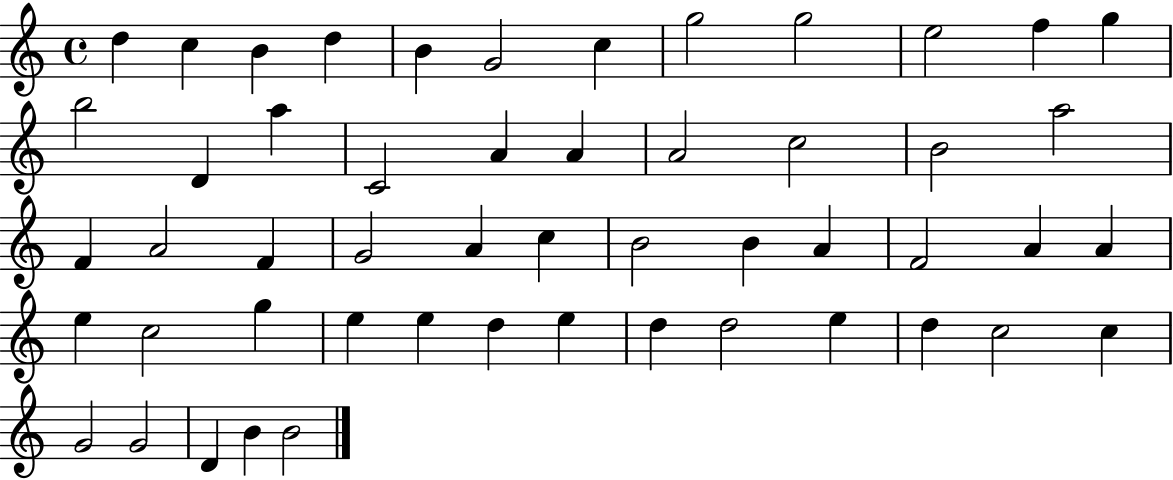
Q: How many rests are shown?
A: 0